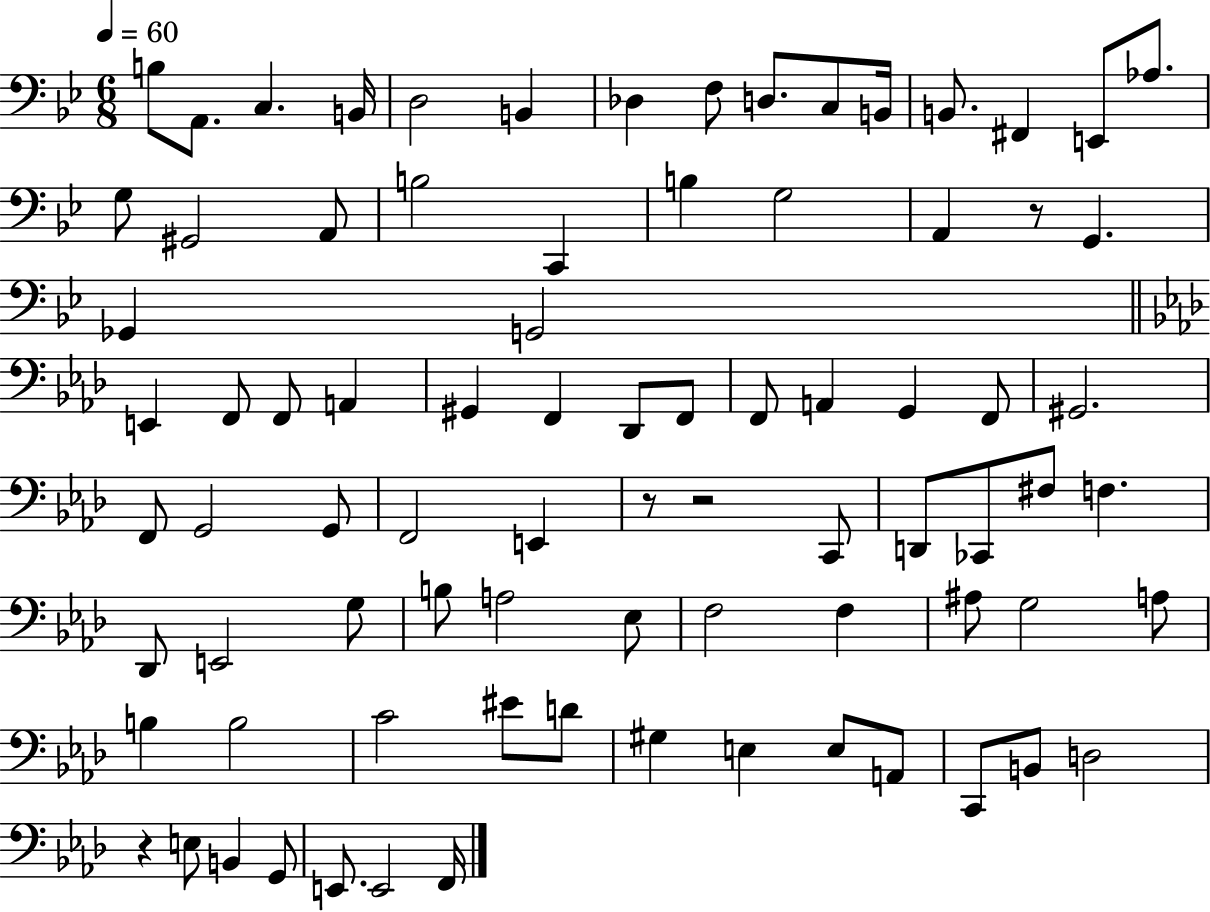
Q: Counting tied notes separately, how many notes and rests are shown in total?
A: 82